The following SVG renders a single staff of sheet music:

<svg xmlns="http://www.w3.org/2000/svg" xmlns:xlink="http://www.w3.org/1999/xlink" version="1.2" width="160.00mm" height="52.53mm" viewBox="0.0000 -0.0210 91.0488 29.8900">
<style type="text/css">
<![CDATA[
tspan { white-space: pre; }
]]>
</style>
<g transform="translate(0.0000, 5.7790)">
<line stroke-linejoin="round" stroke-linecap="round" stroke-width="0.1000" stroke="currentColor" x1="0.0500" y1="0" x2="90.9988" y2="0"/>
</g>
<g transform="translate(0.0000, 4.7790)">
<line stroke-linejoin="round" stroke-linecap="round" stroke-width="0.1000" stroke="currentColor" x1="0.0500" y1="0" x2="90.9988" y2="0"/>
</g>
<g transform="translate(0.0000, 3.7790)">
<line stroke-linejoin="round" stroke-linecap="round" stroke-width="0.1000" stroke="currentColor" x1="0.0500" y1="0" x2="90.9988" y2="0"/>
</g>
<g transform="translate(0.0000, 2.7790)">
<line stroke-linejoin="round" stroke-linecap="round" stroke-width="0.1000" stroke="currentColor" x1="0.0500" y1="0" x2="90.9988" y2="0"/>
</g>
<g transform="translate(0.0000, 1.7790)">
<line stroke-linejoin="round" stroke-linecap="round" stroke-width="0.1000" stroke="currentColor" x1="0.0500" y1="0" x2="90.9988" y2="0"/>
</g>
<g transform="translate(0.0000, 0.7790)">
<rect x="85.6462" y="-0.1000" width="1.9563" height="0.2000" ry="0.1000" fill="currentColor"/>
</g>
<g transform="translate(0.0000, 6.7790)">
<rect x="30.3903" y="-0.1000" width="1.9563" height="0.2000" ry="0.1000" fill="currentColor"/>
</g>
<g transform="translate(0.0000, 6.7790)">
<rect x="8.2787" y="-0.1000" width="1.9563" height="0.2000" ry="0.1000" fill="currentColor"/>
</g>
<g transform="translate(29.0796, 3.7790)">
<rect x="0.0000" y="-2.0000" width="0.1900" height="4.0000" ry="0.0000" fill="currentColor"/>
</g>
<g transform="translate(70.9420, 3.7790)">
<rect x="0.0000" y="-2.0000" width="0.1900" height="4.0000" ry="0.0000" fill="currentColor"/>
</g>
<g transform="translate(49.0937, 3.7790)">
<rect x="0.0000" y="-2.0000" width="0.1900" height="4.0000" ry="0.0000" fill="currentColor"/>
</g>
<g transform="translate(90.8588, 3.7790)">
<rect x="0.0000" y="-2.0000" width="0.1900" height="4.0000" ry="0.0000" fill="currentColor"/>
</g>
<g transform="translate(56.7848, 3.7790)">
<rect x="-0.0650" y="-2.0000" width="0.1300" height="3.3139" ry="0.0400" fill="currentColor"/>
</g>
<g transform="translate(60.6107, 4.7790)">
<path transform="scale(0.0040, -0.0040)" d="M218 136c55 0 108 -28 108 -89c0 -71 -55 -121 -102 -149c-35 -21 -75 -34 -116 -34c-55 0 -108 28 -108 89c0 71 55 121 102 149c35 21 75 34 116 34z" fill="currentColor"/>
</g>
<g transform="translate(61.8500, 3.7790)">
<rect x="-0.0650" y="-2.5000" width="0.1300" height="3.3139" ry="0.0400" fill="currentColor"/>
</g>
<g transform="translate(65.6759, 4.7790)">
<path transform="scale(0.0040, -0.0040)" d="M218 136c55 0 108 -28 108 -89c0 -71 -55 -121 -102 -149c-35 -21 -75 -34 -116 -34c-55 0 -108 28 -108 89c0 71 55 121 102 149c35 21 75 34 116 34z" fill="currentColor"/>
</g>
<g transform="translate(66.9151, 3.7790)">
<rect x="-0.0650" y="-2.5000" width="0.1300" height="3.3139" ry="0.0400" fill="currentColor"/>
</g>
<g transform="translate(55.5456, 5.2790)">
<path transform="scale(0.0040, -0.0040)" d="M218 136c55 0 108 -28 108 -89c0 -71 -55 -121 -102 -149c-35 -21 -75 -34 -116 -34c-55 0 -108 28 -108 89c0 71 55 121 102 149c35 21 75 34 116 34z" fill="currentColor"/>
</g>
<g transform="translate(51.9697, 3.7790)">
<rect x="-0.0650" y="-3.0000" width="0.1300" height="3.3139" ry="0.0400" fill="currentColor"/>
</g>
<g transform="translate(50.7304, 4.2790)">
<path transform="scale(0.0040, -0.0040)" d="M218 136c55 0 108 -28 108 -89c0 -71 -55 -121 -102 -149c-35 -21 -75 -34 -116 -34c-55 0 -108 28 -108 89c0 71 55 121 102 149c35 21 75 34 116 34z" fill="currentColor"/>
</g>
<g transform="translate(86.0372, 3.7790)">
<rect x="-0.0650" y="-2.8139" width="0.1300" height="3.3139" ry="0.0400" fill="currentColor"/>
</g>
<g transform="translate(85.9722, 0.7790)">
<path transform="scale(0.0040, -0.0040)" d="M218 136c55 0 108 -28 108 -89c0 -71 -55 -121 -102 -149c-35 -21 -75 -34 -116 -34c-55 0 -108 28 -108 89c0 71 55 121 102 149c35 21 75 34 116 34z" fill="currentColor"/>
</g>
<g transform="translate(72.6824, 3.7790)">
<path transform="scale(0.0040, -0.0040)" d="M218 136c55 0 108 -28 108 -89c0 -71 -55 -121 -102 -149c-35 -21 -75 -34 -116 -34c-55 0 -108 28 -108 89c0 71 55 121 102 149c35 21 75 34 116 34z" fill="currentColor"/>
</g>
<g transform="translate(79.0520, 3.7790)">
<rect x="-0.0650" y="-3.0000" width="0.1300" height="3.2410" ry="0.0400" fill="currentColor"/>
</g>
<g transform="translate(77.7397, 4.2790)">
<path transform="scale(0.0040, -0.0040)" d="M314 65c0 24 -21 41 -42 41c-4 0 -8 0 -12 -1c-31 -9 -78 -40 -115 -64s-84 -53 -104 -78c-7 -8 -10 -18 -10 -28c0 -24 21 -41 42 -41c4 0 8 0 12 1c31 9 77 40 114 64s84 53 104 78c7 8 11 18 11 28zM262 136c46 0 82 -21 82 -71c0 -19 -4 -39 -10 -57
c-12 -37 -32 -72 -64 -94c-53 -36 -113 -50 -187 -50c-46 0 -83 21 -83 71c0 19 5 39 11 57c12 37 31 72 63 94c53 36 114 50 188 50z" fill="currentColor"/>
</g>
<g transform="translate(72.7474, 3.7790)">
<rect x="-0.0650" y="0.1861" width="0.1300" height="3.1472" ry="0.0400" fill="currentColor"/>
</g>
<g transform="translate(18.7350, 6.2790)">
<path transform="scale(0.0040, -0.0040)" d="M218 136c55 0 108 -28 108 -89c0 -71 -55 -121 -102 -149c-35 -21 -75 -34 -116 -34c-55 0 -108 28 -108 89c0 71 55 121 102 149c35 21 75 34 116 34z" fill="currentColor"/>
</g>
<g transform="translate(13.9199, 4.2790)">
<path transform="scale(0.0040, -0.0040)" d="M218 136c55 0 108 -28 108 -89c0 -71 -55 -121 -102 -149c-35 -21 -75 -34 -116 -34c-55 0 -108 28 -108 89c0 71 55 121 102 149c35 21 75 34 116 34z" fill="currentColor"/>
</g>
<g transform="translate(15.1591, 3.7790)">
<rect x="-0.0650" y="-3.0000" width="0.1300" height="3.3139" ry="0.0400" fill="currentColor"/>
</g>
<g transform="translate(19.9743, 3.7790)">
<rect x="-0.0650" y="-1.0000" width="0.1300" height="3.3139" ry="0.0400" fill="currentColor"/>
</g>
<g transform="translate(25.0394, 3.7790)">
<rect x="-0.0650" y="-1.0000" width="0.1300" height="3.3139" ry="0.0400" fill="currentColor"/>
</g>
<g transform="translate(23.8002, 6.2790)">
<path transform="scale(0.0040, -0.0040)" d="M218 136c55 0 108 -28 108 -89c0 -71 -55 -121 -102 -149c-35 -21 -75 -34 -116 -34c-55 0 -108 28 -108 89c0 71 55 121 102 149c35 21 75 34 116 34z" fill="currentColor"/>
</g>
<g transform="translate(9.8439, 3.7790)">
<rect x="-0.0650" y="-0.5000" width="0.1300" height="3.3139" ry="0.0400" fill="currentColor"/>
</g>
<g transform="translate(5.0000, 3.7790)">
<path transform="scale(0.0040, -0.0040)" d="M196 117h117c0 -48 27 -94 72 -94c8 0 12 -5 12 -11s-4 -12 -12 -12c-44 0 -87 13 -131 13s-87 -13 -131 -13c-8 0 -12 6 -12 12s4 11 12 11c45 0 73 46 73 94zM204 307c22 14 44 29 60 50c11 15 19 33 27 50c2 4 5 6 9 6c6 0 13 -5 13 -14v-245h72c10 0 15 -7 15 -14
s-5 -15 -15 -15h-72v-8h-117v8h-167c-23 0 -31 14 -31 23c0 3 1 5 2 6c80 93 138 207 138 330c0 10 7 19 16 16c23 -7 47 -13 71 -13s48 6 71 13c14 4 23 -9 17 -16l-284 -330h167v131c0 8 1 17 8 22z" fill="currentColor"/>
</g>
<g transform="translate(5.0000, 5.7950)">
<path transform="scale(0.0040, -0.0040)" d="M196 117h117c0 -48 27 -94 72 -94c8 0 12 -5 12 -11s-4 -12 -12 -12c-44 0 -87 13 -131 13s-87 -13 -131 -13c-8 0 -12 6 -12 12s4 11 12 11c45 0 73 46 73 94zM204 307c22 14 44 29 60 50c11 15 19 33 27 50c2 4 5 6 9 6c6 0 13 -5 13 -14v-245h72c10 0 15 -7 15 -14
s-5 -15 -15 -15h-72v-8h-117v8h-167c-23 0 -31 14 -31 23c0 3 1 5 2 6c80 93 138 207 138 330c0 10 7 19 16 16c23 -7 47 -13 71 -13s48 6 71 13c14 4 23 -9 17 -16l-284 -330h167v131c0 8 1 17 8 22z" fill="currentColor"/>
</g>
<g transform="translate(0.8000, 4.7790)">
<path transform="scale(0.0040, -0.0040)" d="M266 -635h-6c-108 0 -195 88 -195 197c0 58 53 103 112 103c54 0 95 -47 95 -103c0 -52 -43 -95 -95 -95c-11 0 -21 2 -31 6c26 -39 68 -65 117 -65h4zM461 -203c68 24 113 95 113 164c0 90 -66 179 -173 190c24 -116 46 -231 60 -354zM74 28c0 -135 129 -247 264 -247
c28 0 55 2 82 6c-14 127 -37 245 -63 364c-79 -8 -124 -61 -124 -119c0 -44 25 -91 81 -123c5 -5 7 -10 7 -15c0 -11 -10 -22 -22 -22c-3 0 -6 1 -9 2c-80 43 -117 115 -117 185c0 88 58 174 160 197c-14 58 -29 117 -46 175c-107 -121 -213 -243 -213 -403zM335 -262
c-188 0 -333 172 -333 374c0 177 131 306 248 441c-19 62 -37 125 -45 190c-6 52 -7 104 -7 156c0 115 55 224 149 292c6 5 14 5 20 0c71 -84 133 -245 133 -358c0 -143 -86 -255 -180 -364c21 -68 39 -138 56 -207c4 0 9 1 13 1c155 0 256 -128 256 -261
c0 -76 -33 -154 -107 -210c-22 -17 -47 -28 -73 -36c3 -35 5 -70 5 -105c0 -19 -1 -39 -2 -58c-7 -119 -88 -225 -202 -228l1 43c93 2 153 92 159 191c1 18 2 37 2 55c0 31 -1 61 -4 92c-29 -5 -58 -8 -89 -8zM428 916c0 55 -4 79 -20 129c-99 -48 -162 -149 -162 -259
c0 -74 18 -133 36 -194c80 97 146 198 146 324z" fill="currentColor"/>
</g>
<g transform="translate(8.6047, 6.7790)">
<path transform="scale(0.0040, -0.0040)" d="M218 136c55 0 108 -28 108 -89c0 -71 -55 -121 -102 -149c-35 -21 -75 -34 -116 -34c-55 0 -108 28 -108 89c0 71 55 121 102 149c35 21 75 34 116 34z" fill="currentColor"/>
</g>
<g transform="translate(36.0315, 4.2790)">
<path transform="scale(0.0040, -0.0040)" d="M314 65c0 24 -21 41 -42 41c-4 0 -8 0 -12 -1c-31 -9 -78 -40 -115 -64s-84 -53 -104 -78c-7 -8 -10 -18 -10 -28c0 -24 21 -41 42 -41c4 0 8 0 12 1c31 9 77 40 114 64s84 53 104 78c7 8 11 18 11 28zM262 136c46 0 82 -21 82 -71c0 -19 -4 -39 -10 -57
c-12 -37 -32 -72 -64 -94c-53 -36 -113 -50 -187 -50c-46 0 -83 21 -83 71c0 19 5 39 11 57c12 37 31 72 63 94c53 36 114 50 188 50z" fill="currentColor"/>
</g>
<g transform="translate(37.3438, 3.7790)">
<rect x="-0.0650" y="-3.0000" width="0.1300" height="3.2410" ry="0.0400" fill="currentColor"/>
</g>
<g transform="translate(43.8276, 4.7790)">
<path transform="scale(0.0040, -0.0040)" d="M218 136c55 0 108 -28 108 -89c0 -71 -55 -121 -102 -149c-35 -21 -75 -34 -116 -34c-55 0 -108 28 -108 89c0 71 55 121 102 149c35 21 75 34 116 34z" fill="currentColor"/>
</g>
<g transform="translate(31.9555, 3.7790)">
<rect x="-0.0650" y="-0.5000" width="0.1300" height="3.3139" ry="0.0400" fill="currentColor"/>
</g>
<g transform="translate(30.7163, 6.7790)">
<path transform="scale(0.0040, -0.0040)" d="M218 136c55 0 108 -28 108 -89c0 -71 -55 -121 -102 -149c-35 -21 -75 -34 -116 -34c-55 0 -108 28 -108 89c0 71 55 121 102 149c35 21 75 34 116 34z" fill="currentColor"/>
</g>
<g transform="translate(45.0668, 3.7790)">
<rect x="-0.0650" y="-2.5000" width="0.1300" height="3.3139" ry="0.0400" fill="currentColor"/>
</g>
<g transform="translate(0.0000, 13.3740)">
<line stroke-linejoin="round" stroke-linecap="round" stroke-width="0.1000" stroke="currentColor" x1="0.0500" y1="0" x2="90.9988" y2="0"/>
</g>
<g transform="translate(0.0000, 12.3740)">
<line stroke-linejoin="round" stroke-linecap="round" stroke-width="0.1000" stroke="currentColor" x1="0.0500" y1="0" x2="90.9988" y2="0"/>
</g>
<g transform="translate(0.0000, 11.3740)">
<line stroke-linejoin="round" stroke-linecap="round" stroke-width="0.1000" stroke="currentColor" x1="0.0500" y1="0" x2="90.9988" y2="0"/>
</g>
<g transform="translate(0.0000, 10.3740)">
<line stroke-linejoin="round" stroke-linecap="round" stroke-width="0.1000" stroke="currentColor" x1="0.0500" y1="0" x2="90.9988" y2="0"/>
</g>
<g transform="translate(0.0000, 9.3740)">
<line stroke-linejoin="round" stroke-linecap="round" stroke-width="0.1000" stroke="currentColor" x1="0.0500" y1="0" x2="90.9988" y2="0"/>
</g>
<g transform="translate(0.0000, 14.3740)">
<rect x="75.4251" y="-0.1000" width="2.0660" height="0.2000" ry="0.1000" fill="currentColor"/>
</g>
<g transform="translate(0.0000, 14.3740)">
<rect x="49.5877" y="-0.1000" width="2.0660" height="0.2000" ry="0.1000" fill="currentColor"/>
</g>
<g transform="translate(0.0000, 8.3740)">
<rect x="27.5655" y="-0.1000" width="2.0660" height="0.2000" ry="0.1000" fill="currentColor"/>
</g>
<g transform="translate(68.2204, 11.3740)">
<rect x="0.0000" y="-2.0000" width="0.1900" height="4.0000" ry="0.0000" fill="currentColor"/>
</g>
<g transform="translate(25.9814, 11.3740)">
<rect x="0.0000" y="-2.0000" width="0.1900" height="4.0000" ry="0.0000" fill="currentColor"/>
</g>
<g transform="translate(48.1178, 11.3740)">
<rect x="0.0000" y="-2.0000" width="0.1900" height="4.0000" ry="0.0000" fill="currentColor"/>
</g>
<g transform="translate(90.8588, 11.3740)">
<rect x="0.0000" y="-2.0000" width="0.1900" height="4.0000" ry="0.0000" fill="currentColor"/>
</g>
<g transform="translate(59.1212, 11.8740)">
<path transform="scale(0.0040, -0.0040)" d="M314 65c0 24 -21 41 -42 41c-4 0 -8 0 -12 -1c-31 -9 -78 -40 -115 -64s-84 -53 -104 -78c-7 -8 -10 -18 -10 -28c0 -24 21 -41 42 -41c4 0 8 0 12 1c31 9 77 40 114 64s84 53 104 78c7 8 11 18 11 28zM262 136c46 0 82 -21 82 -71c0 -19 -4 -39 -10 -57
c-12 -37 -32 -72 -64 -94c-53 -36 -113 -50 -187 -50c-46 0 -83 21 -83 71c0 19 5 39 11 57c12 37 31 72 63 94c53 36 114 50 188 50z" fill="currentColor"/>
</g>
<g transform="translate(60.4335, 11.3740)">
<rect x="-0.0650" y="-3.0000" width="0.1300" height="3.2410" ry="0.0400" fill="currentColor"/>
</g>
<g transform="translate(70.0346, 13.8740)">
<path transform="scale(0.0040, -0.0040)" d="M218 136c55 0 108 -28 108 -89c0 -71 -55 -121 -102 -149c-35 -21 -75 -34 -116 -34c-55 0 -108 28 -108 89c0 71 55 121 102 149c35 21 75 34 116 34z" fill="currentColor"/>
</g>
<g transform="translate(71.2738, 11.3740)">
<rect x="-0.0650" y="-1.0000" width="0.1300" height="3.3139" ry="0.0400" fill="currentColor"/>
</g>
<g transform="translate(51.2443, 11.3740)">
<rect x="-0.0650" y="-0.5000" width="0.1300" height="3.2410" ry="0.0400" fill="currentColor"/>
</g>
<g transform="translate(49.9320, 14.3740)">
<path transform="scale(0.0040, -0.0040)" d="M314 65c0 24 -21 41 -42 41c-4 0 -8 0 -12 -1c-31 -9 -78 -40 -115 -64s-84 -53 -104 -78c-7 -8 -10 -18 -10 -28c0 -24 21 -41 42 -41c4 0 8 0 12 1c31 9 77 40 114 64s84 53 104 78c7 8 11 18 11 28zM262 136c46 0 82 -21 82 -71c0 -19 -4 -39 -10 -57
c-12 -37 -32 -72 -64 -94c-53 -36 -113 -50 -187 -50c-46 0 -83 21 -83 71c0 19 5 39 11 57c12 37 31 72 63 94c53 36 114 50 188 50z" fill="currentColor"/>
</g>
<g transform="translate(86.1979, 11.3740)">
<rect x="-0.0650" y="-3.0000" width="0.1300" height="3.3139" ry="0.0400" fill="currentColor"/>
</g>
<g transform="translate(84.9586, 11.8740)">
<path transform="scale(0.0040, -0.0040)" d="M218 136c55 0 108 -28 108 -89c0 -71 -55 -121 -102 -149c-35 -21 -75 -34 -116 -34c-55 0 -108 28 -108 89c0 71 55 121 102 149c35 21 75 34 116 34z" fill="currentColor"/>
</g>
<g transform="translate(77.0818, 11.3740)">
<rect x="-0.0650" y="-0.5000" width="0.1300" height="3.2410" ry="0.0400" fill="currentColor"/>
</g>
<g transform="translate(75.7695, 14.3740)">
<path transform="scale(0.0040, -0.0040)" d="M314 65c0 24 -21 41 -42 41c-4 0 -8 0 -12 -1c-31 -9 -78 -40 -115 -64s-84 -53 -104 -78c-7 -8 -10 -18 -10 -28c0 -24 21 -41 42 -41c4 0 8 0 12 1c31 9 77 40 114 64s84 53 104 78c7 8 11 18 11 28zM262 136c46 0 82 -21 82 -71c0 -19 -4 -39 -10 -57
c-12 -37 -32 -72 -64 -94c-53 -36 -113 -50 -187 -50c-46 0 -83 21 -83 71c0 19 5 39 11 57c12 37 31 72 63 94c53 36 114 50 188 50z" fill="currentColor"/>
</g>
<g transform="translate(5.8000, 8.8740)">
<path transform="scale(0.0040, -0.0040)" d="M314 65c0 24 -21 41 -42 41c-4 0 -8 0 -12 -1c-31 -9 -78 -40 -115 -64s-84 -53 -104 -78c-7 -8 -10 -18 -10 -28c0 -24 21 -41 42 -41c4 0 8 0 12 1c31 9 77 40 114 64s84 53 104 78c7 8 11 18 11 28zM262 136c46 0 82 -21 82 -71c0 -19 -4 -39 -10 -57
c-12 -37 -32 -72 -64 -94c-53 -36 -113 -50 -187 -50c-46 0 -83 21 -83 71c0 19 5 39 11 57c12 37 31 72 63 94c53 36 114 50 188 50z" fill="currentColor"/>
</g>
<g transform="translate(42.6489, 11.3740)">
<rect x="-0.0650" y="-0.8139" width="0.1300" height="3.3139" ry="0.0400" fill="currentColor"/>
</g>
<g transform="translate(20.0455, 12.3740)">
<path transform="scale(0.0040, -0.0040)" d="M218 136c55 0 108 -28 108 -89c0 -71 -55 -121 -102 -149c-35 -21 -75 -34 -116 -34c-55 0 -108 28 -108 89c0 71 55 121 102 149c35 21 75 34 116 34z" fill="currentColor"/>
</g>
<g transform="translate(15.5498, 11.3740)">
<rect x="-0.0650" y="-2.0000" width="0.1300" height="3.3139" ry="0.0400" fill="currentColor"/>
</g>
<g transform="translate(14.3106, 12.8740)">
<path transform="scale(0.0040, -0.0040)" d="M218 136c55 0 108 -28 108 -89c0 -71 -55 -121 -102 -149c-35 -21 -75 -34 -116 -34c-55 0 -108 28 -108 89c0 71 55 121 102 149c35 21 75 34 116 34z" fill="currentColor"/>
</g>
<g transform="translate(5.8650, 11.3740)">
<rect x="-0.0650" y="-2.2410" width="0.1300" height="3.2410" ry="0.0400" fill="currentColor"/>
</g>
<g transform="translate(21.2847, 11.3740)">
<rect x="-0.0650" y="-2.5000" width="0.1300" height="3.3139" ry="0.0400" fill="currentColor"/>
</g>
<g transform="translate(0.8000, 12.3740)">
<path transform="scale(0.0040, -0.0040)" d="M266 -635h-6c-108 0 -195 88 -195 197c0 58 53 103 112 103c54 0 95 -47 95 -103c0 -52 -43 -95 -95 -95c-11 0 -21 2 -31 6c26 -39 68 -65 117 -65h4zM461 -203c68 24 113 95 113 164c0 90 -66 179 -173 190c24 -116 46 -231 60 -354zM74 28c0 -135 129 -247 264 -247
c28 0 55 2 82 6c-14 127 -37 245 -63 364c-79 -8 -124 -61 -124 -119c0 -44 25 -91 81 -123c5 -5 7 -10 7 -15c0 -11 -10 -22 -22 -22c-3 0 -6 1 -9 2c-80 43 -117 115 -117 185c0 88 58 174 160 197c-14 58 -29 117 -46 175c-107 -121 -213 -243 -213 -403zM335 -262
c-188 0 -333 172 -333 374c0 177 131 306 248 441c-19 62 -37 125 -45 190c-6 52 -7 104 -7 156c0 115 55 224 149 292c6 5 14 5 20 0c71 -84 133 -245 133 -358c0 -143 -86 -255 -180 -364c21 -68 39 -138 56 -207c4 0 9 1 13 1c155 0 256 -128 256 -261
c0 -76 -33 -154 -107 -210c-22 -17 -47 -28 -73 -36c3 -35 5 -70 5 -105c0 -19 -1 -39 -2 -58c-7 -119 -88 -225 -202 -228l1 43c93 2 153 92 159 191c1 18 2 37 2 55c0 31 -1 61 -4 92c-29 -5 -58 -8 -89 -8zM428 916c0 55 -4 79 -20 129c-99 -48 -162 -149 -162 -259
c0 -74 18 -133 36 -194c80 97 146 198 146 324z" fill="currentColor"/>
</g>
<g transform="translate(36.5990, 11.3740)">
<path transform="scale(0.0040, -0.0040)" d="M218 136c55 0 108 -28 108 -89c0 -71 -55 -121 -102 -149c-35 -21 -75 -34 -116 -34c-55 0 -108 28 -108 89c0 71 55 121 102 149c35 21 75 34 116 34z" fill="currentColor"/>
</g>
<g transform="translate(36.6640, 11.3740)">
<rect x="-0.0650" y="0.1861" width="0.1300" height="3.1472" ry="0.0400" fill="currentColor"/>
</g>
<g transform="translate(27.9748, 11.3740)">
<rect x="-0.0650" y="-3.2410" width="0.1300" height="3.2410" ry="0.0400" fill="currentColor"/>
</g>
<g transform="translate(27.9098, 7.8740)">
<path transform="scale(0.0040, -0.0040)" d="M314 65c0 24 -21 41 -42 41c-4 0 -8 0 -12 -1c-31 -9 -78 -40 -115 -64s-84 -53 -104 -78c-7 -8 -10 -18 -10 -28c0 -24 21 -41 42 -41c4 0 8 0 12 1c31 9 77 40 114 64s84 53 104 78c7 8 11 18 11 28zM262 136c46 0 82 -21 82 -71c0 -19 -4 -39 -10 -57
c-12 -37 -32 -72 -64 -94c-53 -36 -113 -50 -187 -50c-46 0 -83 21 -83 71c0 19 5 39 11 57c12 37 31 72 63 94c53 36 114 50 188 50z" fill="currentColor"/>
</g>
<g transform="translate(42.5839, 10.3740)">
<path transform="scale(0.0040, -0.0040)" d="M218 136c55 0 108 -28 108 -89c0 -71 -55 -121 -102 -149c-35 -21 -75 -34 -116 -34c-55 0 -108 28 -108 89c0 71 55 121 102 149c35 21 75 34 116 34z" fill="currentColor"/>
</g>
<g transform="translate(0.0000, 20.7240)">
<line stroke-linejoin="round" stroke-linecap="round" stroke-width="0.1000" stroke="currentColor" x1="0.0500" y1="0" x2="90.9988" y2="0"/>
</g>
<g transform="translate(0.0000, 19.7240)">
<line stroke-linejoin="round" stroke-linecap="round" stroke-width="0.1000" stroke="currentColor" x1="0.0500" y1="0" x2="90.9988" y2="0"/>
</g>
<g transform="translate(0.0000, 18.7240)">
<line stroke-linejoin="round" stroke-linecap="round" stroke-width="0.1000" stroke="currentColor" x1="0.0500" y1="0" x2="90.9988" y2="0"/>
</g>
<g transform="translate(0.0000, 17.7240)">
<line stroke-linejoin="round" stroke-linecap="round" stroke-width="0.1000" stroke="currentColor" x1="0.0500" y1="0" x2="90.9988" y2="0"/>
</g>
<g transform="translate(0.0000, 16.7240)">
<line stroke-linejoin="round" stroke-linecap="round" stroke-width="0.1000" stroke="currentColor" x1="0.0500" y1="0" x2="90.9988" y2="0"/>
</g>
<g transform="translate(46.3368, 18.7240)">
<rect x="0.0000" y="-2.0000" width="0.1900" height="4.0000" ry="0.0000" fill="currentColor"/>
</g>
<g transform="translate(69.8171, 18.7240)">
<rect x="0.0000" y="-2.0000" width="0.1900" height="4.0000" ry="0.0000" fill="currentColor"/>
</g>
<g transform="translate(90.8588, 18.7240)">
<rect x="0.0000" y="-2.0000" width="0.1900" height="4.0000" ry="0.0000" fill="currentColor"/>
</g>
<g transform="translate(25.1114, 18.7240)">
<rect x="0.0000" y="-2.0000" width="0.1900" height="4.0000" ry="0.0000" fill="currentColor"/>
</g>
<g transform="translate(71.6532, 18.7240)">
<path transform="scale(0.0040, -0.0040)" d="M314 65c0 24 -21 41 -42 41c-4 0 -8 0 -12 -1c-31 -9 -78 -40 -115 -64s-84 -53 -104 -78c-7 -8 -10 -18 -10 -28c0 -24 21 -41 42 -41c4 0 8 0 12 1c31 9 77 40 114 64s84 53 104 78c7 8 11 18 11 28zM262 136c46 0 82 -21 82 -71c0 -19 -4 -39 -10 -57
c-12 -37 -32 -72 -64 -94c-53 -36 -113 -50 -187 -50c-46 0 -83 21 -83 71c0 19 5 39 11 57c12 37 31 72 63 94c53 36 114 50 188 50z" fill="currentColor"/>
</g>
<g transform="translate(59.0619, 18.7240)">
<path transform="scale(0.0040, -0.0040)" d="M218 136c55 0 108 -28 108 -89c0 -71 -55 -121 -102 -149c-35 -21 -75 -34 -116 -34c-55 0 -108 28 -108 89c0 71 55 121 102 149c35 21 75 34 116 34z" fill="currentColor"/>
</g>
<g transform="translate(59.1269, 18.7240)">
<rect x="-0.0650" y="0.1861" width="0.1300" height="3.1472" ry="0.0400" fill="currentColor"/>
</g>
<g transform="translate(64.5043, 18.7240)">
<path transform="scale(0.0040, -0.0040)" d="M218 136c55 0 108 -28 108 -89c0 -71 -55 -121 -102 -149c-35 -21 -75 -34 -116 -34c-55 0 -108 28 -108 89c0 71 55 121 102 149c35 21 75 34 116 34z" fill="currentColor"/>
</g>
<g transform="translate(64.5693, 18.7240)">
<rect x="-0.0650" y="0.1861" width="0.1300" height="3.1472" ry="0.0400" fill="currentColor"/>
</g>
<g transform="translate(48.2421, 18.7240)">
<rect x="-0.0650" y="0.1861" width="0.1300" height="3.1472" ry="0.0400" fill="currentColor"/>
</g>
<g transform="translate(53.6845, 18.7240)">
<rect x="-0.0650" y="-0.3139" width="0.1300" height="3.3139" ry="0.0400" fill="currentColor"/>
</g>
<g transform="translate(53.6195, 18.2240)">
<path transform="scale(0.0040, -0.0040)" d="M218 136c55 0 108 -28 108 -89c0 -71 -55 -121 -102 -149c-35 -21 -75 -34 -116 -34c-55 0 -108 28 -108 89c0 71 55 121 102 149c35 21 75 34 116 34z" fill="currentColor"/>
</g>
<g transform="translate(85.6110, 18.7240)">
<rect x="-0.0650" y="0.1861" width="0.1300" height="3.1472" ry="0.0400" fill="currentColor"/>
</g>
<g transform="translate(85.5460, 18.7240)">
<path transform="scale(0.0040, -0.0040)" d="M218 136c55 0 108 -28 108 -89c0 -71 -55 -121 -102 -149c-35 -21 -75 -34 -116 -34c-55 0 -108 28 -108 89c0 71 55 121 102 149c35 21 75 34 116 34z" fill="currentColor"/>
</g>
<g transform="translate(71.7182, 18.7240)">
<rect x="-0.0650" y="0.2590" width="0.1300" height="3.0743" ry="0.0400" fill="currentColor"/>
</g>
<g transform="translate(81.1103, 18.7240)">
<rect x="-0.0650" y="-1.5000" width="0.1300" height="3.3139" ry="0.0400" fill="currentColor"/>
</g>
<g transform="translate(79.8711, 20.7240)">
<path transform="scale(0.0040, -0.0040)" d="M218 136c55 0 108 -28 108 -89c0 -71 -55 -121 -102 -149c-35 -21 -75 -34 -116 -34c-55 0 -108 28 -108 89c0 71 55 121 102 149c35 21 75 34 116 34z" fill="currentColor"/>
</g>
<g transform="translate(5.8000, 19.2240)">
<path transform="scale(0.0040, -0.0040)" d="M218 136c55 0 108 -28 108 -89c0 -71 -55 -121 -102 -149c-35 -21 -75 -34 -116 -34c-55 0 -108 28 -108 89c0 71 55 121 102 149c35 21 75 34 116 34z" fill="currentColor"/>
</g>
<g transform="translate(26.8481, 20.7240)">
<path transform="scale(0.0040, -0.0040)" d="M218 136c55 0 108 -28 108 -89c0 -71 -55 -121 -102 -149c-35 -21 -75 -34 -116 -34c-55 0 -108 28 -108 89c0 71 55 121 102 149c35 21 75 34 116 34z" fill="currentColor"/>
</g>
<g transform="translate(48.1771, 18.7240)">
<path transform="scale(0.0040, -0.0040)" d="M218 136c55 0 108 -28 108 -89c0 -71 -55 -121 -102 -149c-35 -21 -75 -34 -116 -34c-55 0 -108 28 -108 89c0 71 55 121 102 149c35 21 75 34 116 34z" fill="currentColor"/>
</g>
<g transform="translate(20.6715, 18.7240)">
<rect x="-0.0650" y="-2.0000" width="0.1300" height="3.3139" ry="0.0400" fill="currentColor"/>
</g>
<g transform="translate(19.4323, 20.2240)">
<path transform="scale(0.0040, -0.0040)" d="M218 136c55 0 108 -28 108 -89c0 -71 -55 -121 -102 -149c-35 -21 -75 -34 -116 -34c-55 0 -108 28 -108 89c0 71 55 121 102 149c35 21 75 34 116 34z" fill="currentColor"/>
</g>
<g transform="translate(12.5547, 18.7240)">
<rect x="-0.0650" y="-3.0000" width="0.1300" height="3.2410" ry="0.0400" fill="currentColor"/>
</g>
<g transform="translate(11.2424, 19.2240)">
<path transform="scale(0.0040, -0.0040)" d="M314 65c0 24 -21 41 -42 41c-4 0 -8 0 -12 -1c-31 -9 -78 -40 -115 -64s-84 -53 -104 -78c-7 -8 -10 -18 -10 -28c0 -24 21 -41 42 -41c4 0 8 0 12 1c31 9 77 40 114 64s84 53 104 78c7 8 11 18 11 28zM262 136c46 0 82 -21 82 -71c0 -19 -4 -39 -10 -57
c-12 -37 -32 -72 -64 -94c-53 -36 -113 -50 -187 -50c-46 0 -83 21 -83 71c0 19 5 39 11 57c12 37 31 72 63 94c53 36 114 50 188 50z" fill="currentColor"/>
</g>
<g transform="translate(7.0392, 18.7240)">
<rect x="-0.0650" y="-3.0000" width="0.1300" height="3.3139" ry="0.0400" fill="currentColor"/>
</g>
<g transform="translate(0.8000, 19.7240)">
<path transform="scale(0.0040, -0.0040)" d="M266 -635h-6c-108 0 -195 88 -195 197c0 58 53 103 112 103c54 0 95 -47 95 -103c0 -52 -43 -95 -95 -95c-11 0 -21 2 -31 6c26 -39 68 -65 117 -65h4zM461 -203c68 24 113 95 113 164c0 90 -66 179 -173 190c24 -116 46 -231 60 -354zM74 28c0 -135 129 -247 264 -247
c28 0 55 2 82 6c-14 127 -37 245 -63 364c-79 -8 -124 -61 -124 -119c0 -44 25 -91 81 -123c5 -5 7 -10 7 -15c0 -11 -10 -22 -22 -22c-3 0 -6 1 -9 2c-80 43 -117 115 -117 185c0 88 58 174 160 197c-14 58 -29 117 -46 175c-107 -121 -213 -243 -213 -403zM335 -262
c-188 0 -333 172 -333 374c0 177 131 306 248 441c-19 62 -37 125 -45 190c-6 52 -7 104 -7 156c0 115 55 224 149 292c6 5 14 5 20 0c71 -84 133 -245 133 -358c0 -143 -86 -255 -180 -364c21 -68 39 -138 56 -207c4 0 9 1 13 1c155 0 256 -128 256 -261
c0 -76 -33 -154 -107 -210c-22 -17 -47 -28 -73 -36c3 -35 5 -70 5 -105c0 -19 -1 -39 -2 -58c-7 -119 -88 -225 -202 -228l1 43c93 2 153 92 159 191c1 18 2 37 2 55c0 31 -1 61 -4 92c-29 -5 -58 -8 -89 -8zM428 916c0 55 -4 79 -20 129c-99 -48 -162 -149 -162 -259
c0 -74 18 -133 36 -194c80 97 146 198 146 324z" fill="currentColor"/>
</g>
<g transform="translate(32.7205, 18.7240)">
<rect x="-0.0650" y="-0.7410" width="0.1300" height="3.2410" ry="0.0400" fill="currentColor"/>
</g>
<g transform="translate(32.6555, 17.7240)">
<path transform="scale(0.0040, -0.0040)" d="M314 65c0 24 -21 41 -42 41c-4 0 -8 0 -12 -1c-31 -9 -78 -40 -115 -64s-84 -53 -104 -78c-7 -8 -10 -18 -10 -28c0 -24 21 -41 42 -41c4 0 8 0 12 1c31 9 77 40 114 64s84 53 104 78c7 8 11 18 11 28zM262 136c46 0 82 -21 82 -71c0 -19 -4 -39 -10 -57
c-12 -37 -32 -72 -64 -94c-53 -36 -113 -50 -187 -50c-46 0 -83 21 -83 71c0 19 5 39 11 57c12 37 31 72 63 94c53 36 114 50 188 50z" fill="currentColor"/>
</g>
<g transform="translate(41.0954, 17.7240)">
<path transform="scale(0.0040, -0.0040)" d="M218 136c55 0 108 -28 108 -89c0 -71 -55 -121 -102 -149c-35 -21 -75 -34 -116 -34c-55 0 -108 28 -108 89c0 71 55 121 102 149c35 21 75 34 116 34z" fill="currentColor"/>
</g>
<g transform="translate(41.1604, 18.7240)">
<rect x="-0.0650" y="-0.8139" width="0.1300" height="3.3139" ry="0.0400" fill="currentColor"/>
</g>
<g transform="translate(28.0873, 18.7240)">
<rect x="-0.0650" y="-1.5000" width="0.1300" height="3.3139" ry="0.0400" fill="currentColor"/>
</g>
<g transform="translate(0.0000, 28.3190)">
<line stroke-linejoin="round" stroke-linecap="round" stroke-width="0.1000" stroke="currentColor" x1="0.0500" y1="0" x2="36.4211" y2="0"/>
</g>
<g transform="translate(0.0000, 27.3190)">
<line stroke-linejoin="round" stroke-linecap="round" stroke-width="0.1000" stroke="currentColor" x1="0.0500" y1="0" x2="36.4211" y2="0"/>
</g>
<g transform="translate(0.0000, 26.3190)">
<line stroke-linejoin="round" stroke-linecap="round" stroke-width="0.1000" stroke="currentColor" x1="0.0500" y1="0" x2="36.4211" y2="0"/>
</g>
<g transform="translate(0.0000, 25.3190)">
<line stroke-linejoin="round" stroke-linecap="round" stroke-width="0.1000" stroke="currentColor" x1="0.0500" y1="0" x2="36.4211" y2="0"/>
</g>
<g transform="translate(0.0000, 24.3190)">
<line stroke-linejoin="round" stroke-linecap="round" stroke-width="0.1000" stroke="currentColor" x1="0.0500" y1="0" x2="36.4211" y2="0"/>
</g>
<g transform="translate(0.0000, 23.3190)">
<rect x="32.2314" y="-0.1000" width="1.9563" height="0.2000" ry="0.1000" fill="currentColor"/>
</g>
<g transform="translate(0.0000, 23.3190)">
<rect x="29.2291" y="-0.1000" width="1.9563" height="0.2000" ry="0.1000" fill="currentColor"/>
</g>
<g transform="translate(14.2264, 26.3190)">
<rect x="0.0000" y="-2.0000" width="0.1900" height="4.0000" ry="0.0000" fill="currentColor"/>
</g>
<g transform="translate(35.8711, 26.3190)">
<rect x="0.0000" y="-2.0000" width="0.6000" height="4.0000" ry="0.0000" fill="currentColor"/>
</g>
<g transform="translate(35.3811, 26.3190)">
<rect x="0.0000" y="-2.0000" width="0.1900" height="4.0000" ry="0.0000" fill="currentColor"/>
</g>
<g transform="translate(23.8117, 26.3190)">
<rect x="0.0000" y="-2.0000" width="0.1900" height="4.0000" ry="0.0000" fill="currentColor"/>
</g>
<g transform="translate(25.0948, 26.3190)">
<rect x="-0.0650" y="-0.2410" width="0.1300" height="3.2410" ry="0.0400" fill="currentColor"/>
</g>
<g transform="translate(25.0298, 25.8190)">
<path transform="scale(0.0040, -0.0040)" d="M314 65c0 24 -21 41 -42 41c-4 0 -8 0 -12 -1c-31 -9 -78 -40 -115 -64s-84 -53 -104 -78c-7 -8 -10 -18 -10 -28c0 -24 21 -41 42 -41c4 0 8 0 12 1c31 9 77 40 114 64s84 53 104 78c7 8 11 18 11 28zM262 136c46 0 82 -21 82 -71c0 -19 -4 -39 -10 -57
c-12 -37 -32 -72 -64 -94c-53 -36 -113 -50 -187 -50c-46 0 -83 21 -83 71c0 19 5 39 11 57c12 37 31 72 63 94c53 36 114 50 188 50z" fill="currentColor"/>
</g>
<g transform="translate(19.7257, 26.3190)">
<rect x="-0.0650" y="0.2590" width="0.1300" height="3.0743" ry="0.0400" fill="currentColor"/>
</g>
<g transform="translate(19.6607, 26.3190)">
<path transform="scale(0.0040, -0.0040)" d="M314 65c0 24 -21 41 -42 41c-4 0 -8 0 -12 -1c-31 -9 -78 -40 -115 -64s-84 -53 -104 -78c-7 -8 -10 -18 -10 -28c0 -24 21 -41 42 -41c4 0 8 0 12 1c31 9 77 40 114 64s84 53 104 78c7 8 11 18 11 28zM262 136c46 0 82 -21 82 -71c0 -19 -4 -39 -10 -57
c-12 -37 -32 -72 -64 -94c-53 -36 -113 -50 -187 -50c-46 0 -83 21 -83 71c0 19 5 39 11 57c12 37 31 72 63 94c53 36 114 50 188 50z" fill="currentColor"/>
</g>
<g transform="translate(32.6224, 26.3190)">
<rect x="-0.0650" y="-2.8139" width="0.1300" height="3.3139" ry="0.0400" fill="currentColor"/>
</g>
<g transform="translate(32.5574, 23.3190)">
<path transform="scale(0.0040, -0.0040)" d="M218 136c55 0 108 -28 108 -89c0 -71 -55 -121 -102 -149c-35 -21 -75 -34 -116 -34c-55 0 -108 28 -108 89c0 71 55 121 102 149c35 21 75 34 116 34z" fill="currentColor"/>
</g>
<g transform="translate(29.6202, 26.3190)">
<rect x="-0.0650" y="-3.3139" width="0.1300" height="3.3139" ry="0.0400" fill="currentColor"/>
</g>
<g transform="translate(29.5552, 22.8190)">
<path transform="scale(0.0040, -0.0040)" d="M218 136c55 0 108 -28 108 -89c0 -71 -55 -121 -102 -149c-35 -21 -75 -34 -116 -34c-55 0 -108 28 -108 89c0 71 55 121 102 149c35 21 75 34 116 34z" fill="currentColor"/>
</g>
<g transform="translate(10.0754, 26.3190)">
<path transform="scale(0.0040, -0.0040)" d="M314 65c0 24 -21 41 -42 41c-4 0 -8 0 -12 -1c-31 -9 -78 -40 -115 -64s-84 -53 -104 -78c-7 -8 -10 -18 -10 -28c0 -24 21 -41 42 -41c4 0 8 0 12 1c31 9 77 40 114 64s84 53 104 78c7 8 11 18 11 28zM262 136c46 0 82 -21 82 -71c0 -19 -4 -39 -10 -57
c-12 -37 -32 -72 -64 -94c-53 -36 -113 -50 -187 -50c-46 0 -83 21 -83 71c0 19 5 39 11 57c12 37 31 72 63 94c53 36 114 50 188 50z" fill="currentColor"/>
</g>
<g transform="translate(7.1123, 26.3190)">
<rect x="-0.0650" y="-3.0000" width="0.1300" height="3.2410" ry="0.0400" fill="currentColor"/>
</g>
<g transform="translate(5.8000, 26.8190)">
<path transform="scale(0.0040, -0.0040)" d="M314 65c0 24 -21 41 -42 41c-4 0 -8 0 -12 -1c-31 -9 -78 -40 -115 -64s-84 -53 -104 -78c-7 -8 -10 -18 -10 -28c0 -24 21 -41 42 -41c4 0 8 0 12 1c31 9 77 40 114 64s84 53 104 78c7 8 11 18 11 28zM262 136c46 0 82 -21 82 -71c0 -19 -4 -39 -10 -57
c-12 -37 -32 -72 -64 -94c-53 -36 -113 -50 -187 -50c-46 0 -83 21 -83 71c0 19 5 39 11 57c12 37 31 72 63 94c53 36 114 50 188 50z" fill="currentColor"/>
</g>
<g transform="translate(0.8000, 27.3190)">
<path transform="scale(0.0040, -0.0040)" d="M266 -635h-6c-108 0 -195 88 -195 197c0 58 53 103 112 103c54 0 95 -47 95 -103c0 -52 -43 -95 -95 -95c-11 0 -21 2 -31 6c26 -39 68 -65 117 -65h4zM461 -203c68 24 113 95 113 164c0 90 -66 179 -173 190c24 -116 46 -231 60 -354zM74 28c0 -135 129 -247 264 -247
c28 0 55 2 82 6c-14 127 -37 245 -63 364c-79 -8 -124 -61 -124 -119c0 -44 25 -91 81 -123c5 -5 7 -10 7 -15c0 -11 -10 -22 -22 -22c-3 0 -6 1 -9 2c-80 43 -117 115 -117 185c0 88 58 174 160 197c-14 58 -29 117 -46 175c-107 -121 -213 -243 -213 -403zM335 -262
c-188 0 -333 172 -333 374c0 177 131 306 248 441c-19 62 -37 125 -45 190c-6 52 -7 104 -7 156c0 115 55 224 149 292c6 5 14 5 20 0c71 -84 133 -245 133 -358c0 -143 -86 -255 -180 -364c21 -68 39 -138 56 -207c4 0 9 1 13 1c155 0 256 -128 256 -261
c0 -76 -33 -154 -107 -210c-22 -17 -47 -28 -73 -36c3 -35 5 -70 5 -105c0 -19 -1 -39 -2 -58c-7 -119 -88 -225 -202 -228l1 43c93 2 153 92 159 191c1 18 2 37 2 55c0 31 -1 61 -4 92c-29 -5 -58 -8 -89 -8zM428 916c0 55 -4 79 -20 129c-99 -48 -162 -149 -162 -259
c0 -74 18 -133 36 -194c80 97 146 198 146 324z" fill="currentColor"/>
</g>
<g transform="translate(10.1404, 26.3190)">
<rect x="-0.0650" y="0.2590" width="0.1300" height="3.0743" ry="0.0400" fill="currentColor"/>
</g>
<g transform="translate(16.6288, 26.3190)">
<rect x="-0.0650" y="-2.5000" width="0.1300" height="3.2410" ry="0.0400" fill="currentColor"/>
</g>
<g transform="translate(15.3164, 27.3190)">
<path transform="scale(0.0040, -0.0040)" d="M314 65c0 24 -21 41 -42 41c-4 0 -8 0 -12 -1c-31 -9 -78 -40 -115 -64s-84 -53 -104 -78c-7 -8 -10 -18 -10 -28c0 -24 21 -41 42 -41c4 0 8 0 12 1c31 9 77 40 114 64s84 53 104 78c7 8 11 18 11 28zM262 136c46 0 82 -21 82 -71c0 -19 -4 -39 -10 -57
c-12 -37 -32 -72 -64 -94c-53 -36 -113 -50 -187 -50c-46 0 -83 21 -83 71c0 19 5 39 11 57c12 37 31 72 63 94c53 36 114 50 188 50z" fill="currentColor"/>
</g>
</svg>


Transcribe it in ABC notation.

X:1
T:
M:4/4
L:1/8
K:C
C2 A2 D2 D2 | C2 A4 G2 | A2 F2 G2 G2 | B2 A4 a2 |
g4 F2 G2 | b4 B2 d2 | C4 A4 | D2 C4 A2 |
A2 A4 F2 | E2 d4 d2 | B2 c2 B2 B2 | B4 E2 B2 |
A4 B4 | G4 B4 | c4 b2 a2 |]